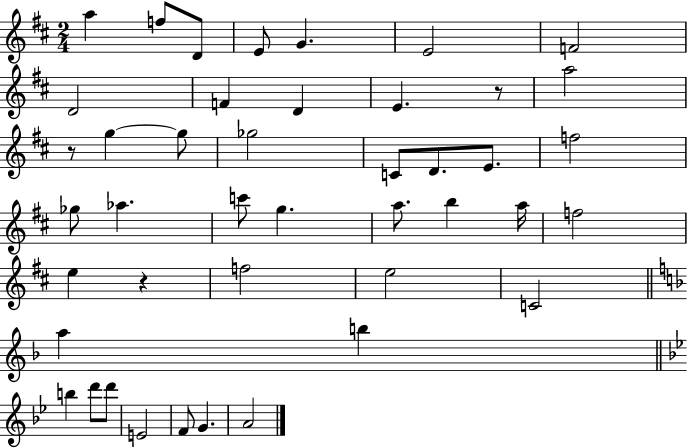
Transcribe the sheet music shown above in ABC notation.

X:1
T:
M:2/4
L:1/8
K:D
a2 =f D | E G3 | E4 | =F4 |
D4 | =F2 D2 | E3 z | a4 |
z g2- g | _g4 | =C D3/2 E3/2 | =f4 |
_g _a3 | =c' g3 | a3/2 b2 a/2 | =f4 |
e2 z2 | =f4 | e4 | =C4 ||
K:F
a2 =b2 ||
K:Bb
=b2 d' d' | =E4 | F G3 | A4 |]